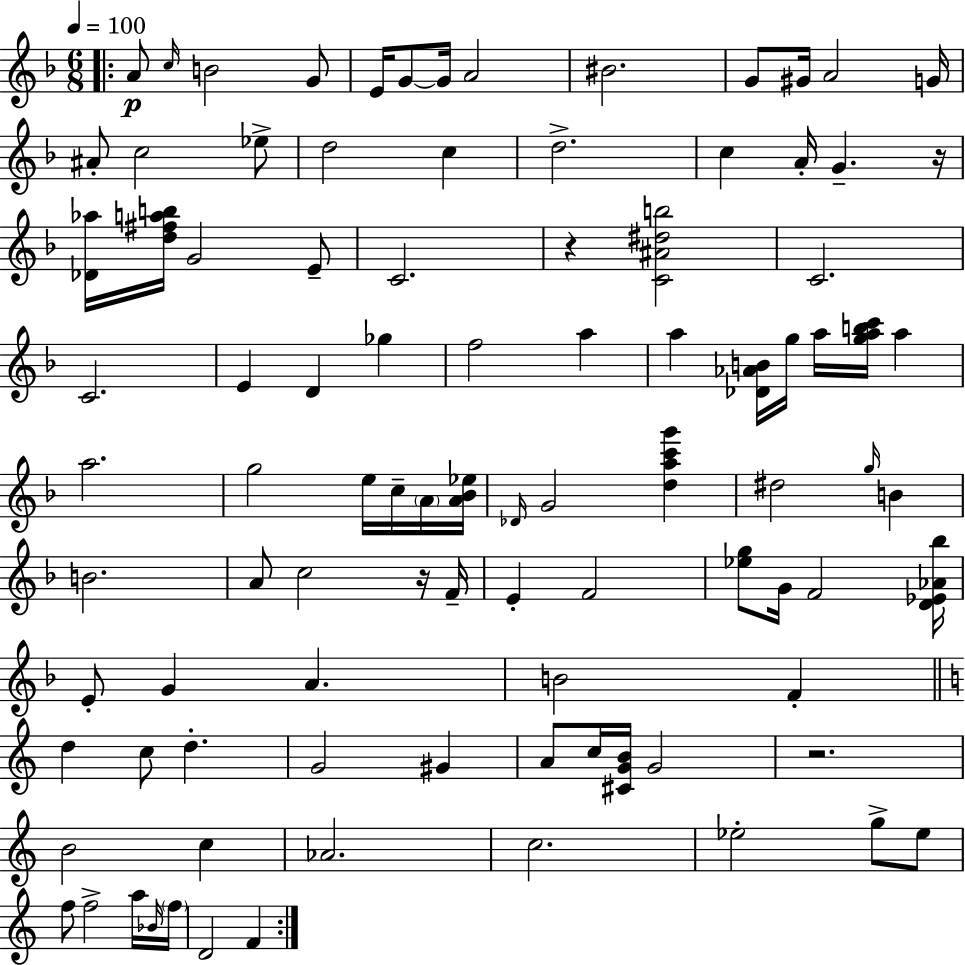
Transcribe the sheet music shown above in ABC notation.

X:1
T:
M:6/8
L:1/8
Q:1/4=100
K:Dm
|: !p!A {c/2} =B4 G | E/2 G- G/2 A4 | ^B6 | G ^G/2 A4 =G/2 |
.^A c4 !accent!_e | d4 c2 | !accent!d6 | c2 .A/2 !tenuto!G3 z/2 |
[_D_a]/2 [=d^f=a=b]/2 G4 !tenuto!E | C6 | z2 [C^A^d=b]4 | C6 |
C6 | E2 D2 _g2 | f4 a2 | a2 [_D_A=B]/2 g/2 =a/2 [g=a=bc']/2 =a2 |
a6 | g4 e/2 !tenuto!c/2 A/2 [AB_e]/2 | {_D/2} G4 [=dac'g']2 | ^d4 {g/2} =B2 |
=B6 | A c4 z/2 !tenuto!F/2 | .E2 F4 | [_eg] G/2 F4 [D_E_Ab]/2 |
.E G2 A3 | =B4 .F2 ||
K:C
d2 c .d3 | G4 ^G2 | A c/2 [^CGB]/2 G4 | z6 |
B4 c2 | _A6 | c6 | ._e4 !accent!g _e |
f !accent!f4 a/2 {_B/2} f/2 | D4 F2 :|